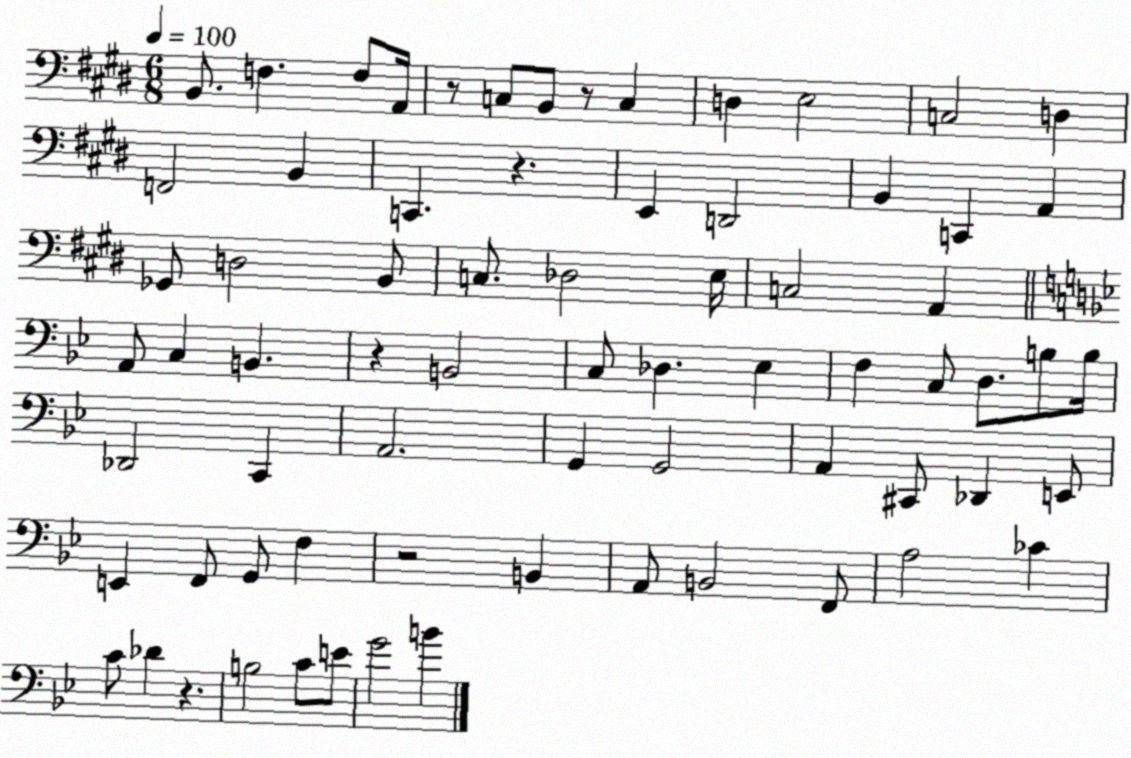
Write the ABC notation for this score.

X:1
T:
M:6/8
L:1/8
Q:1/4=100
K:E clef=bass
B,,3/2 =F,3 =F, A,,/2 | z =C, B,, z =C,2 | =D,2 E,4 | =C,4 =D,2 |
=F,,4 B,,2 | =C,,3 z3 | E,,2 =D,,4 | B,,2 =C,,2 A,,2 |
_G,, =D,4 B,, | =C,3/2 _D,4 E,/2 | =C,4 A,,2 ||
K:Gm clef=bass
A,, C,2 =B,,3 | z2 =B,,4 | C, _D,3 E,2 | F,2 C, D,3/2 =B, =B,/2 |
_D,,4 C,,2 | A,,6 | G,,2 G,,4 | A,,2 ^C,, _D,,2 =E,, |
=E,,2 F,, G,, F,2 | z4 =B,,2 | A,, =B,,4 F,, | A,4 _C2 |
C _D2 z3 | =B,4 C =E | G4 =B2 |]